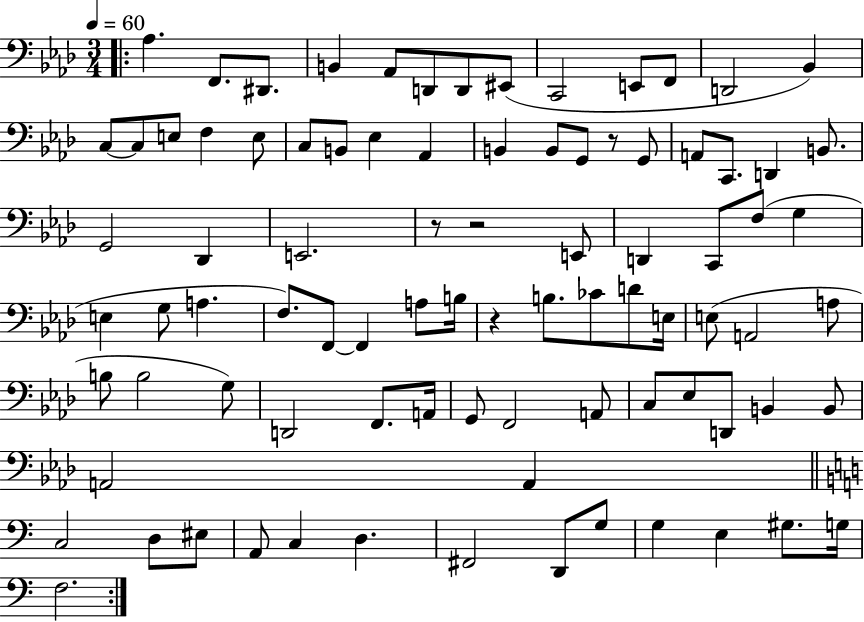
Ab3/q. F2/e. D#2/e. B2/q Ab2/e D2/e D2/e E#2/e C2/h E2/e F2/e D2/h Bb2/q C3/e C3/e E3/e F3/q E3/e C3/e B2/e Eb3/q Ab2/q B2/q B2/e G2/e R/e G2/e A2/e C2/e. D2/q B2/e. G2/h Db2/q E2/h. R/e R/h E2/e D2/q C2/e F3/e G3/q E3/q G3/e A3/q. F3/e. F2/e F2/q A3/e B3/s R/q B3/e. Cb4/e D4/e E3/s E3/e A2/h A3/e B3/e B3/h G3/e D2/h F2/e. A2/s G2/e F2/h A2/e C3/e Eb3/e D2/e B2/q B2/e A2/h A2/q C3/h D3/e E#3/e A2/e C3/q D3/q. F#2/h D2/e G3/e G3/q E3/q G#3/e. G3/s F3/h.